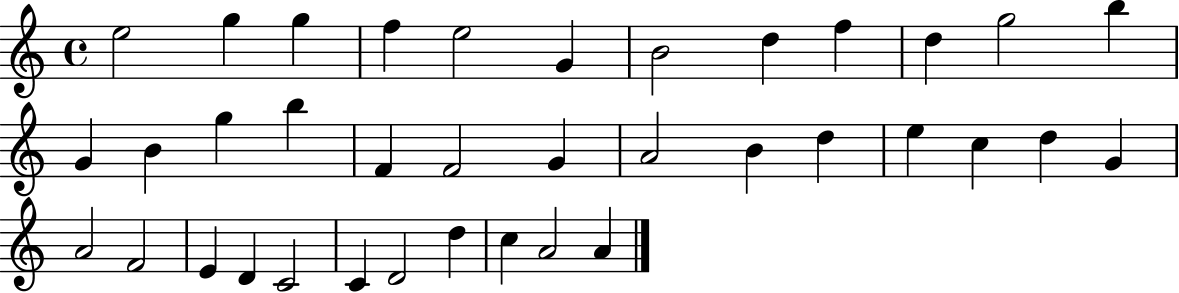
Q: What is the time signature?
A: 4/4